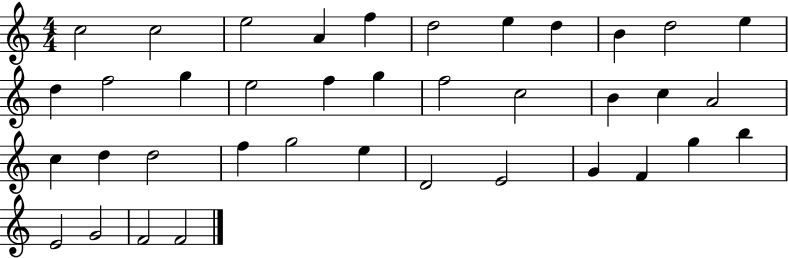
C5/h C5/h E5/h A4/q F5/q D5/h E5/q D5/q B4/q D5/h E5/q D5/q F5/h G5/q E5/h F5/q G5/q F5/h C5/h B4/q C5/q A4/h C5/q D5/q D5/h F5/q G5/h E5/q D4/h E4/h G4/q F4/q G5/q B5/q E4/h G4/h F4/h F4/h